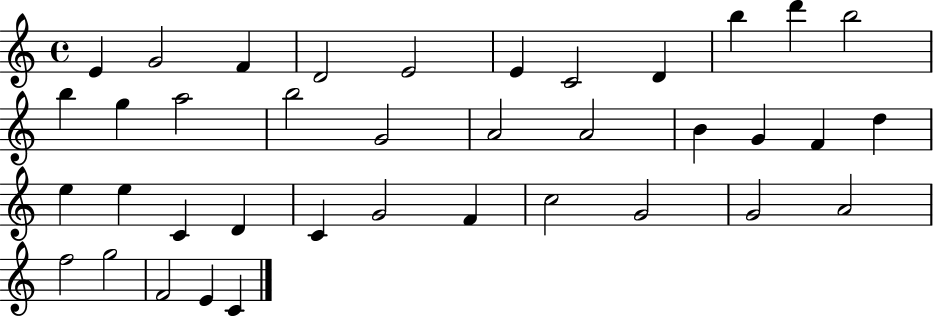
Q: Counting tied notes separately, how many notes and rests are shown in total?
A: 38